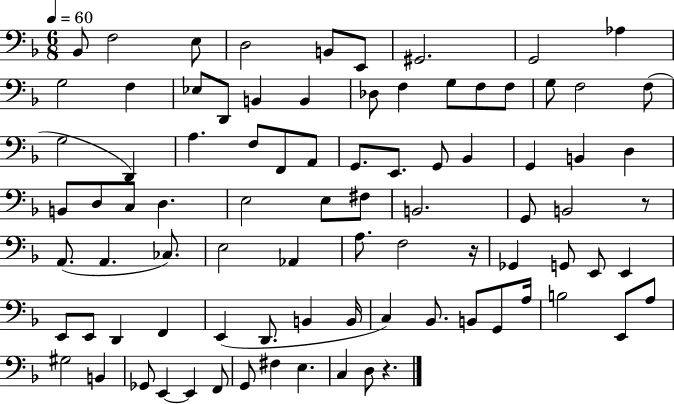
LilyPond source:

{
  \clef bass
  \numericTimeSignature
  \time 6/8
  \key f \major
  \tempo 4 = 60
  bes,8 f2 e8 | d2 b,8 e,8 | gis,2. | g,2 aes4 | \break g2 f4 | ees8 d,8 b,4 b,4 | des8 f4 g8 f8 f8 | g8 f2 f8( | \break g2 d,4) | a4. f8 f,8 a,8 | g,8. e,8. g,8 bes,4 | g,4 b,4 d4 | \break b,8 d8 c8 d4. | e2 e8 fis8 | b,2. | g,8 b,2 r8 | \break a,8.( a,4. ces8.) | e2 aes,4 | a8. f2 r16 | ges,4 g,8 e,8 e,4 | \break e,8 e,8 d,4 f,4 | e,4( d,8. b,4 b,16 | c4) bes,8. b,8 g,8 a16 | b2 e,8 a8 | \break gis2 b,4 | ges,8 e,4~ e,4 f,8 | g,8 fis4 e4. | c4 d8 r4. | \break \bar "|."
}